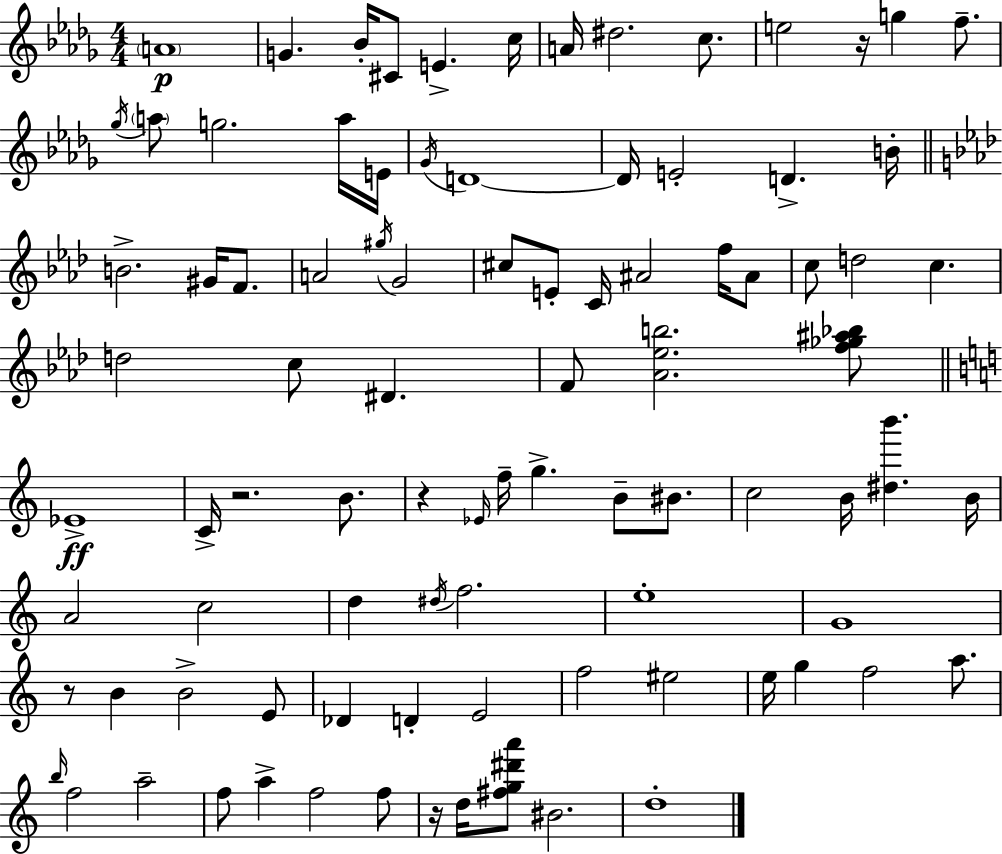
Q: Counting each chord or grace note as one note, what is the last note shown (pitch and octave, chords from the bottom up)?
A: D5